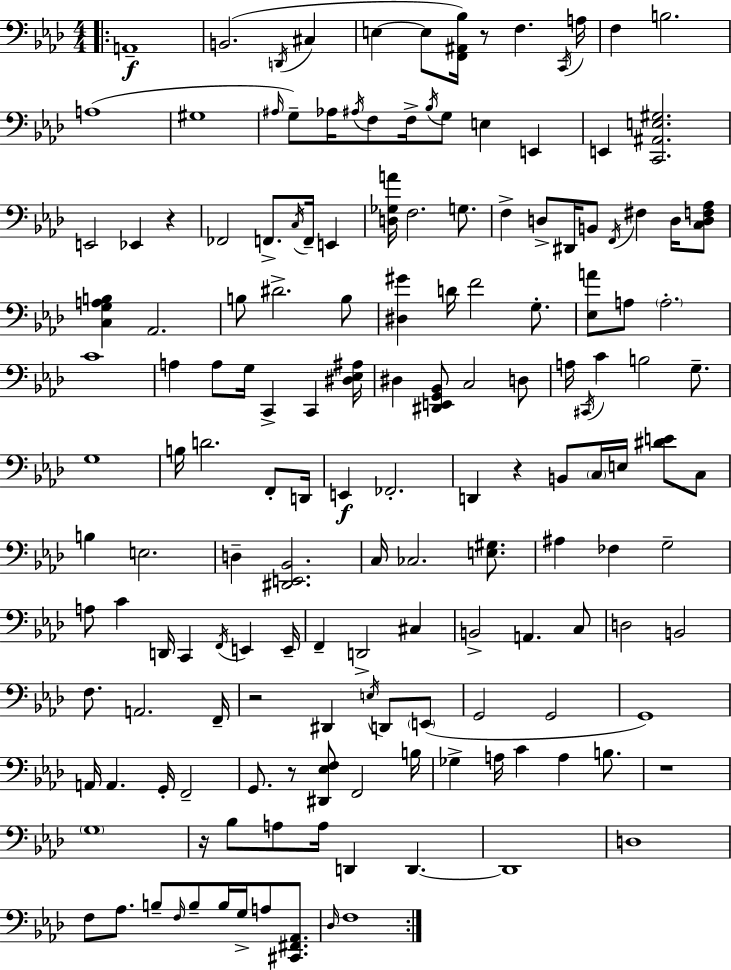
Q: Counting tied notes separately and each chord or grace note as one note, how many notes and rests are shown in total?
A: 159